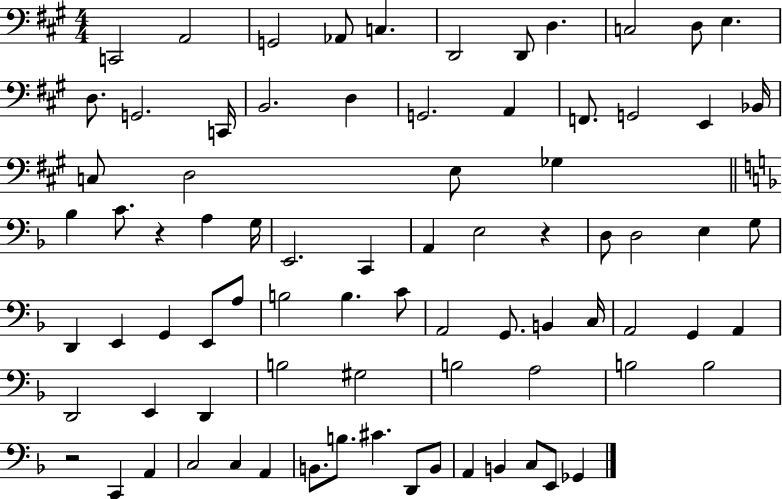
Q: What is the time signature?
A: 4/4